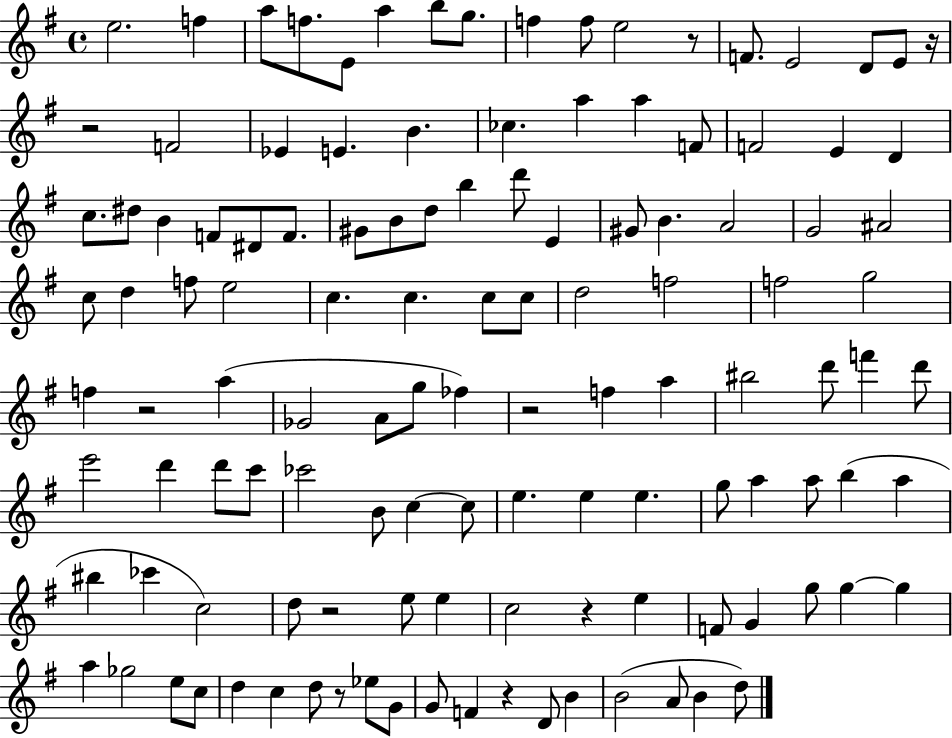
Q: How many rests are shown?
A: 9